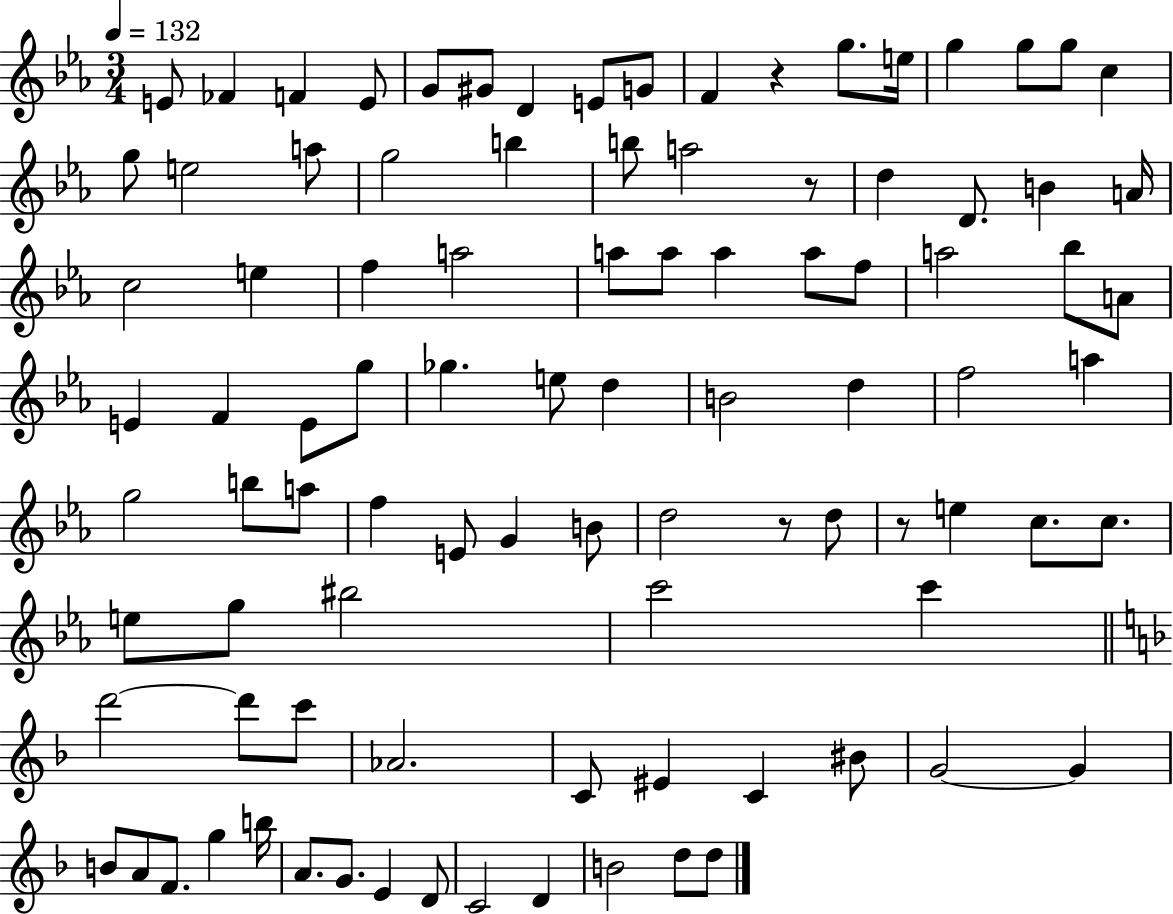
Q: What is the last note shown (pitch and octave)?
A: D5